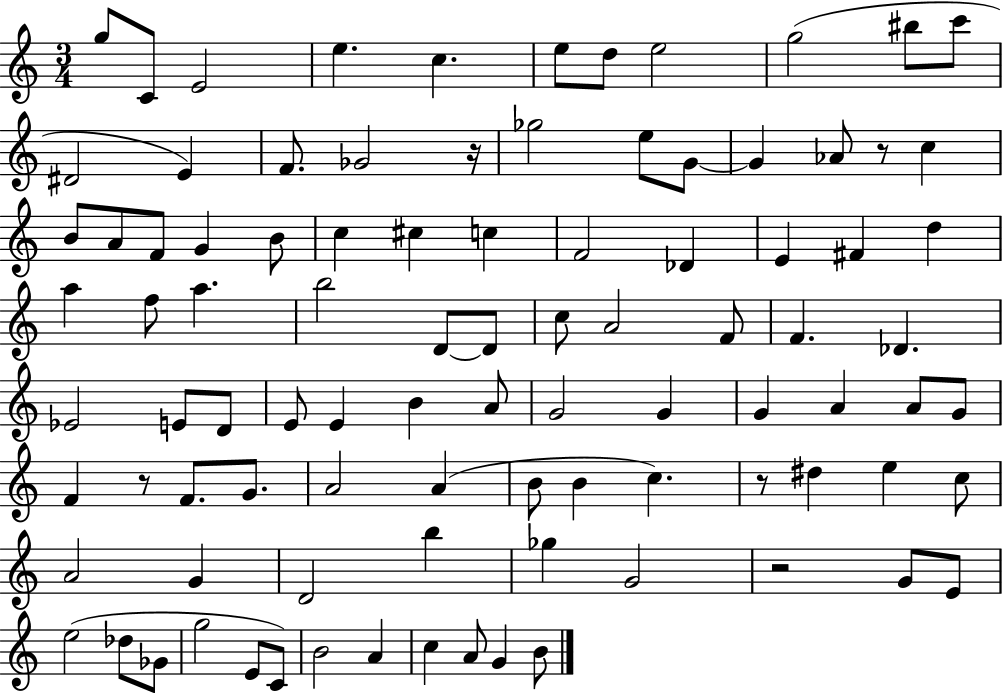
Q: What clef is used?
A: treble